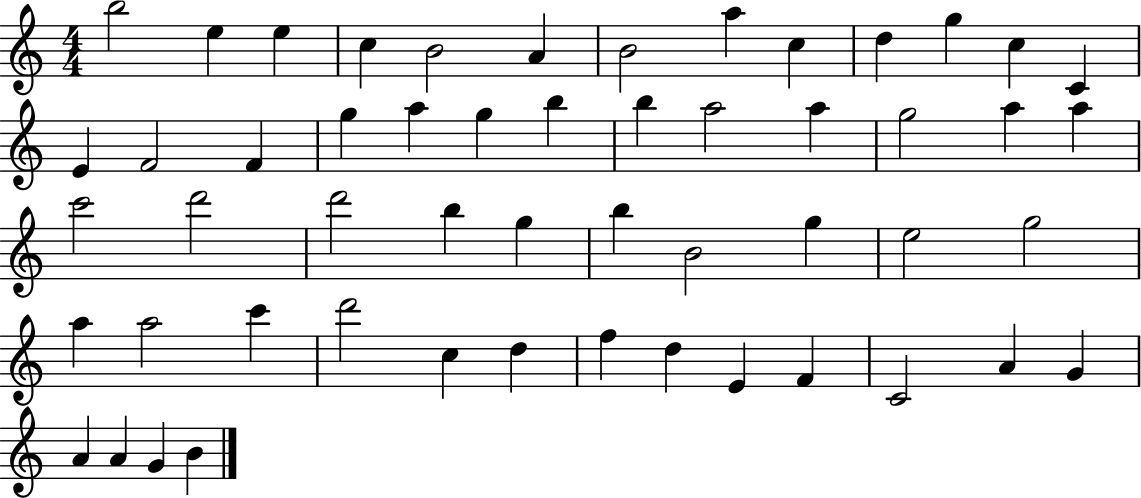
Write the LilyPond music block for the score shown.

{
  \clef treble
  \numericTimeSignature
  \time 4/4
  \key c \major
  b''2 e''4 e''4 | c''4 b'2 a'4 | b'2 a''4 c''4 | d''4 g''4 c''4 c'4 | \break e'4 f'2 f'4 | g''4 a''4 g''4 b''4 | b''4 a''2 a''4 | g''2 a''4 a''4 | \break c'''2 d'''2 | d'''2 b''4 g''4 | b''4 b'2 g''4 | e''2 g''2 | \break a''4 a''2 c'''4 | d'''2 c''4 d''4 | f''4 d''4 e'4 f'4 | c'2 a'4 g'4 | \break a'4 a'4 g'4 b'4 | \bar "|."
}